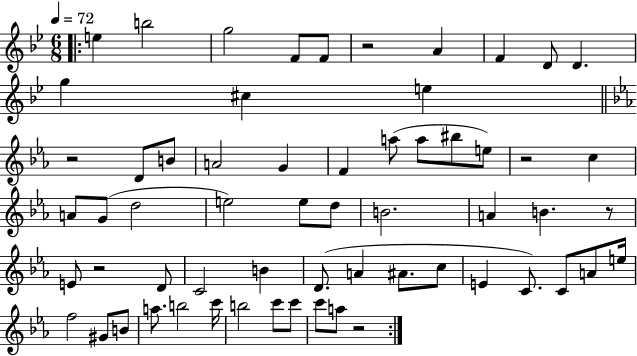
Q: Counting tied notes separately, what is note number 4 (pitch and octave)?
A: F4